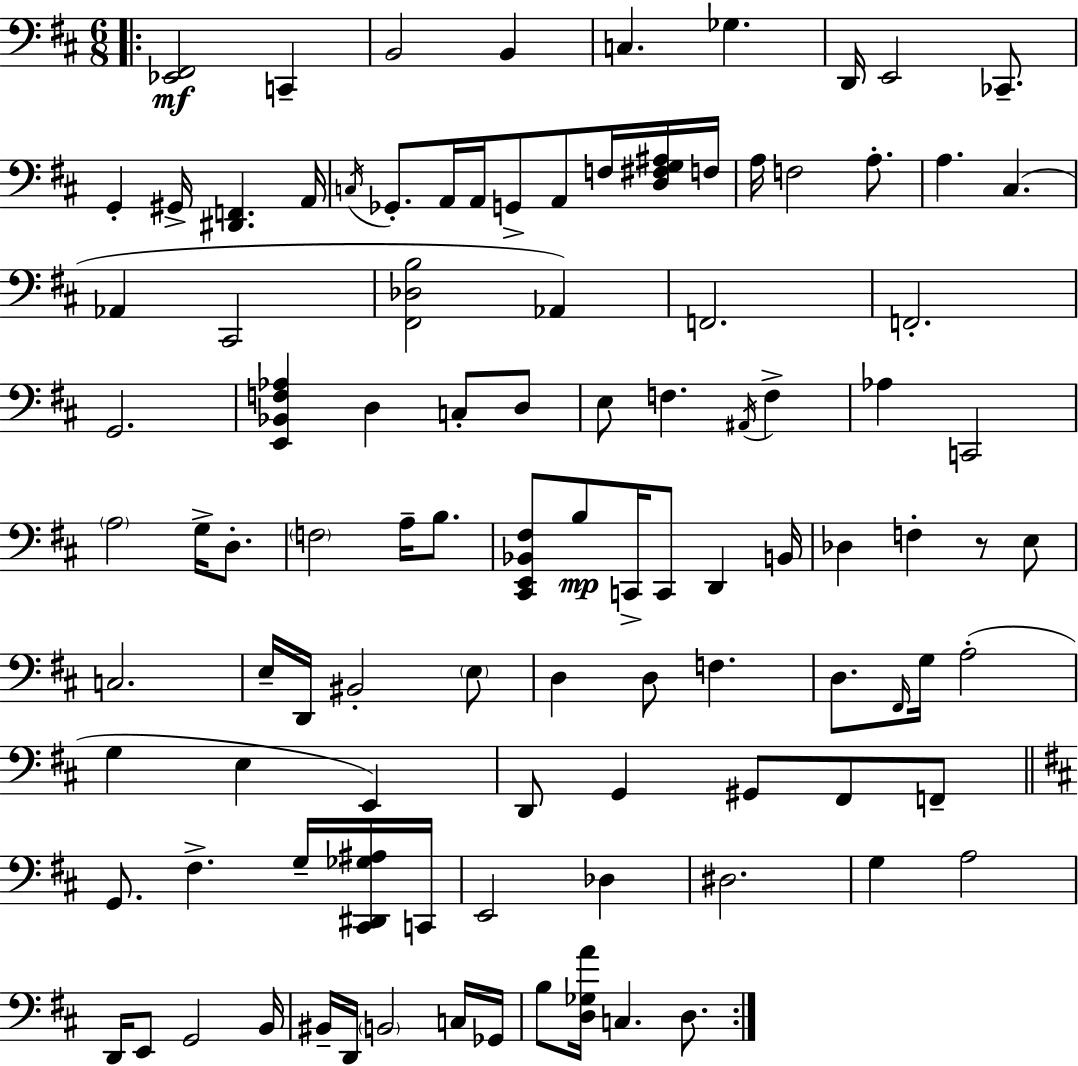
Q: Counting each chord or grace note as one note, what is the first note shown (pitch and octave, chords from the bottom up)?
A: [Eb2,F#2]